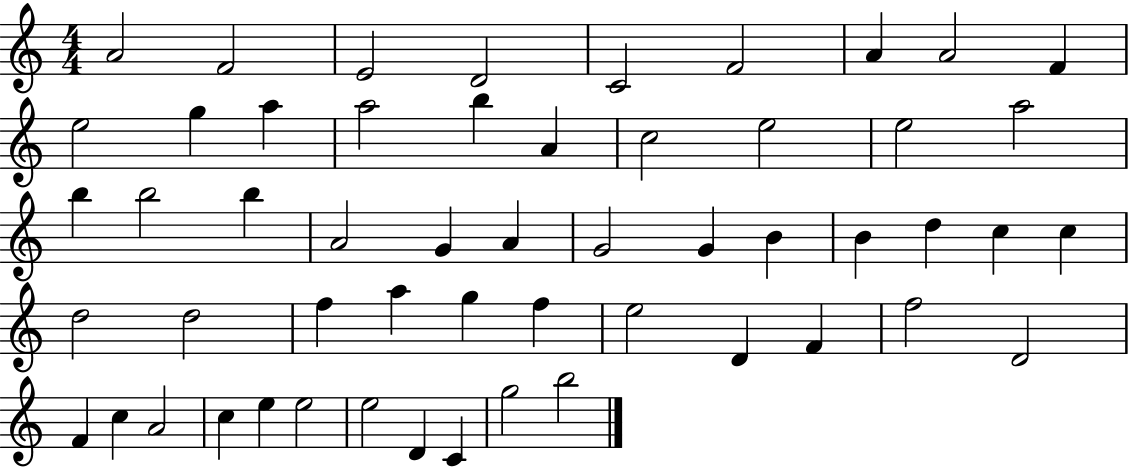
{
  \clef treble
  \numericTimeSignature
  \time 4/4
  \key c \major
  a'2 f'2 | e'2 d'2 | c'2 f'2 | a'4 a'2 f'4 | \break e''2 g''4 a''4 | a''2 b''4 a'4 | c''2 e''2 | e''2 a''2 | \break b''4 b''2 b''4 | a'2 g'4 a'4 | g'2 g'4 b'4 | b'4 d''4 c''4 c''4 | \break d''2 d''2 | f''4 a''4 g''4 f''4 | e''2 d'4 f'4 | f''2 d'2 | \break f'4 c''4 a'2 | c''4 e''4 e''2 | e''2 d'4 c'4 | g''2 b''2 | \break \bar "|."
}